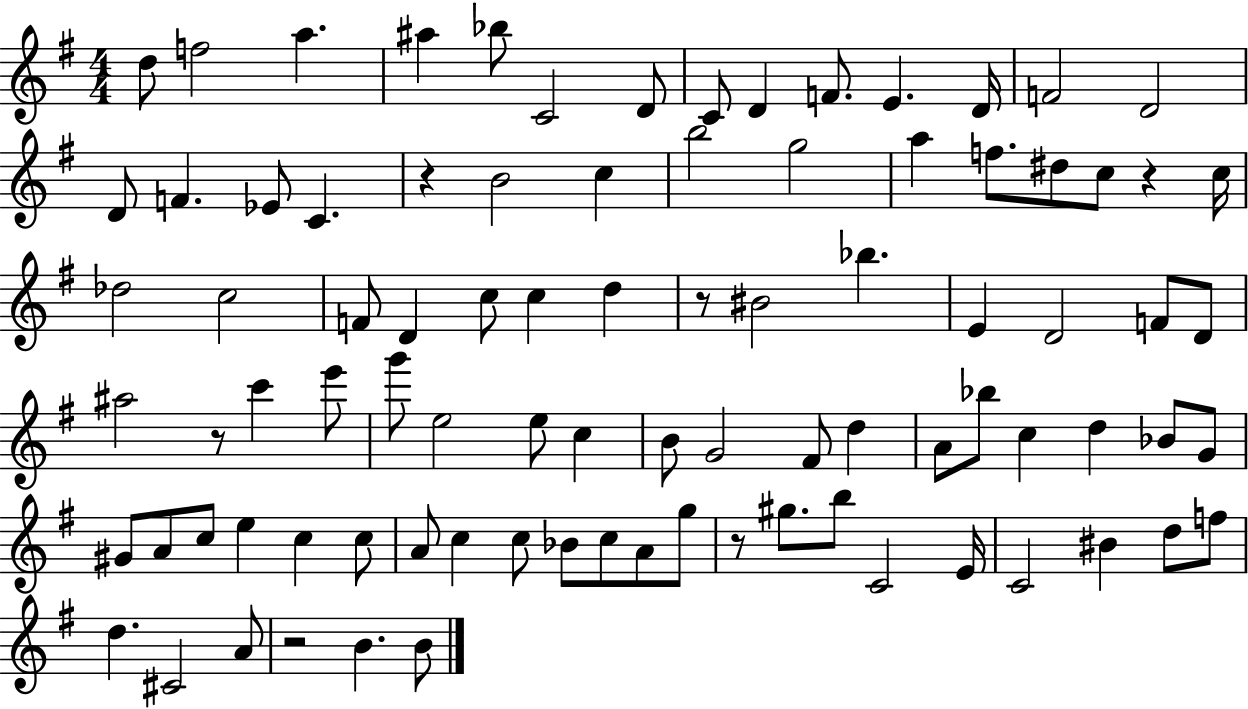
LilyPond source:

{
  \clef treble
  \numericTimeSignature
  \time 4/4
  \key g \major
  d''8 f''2 a''4. | ais''4 bes''8 c'2 d'8 | c'8 d'4 f'8. e'4. d'16 | f'2 d'2 | \break d'8 f'4. ees'8 c'4. | r4 b'2 c''4 | b''2 g''2 | a''4 f''8. dis''8 c''8 r4 c''16 | \break des''2 c''2 | f'8 d'4 c''8 c''4 d''4 | r8 bis'2 bes''4. | e'4 d'2 f'8 d'8 | \break ais''2 r8 c'''4 e'''8 | g'''8 e''2 e''8 c''4 | b'8 g'2 fis'8 d''4 | a'8 bes''8 c''4 d''4 bes'8 g'8 | \break gis'8 a'8 c''8 e''4 c''4 c''8 | a'8 c''4 c''8 bes'8 c''8 a'8 g''8 | r8 gis''8. b''8 c'2 e'16 | c'2 bis'4 d''8 f''8 | \break d''4. cis'2 a'8 | r2 b'4. b'8 | \bar "|."
}